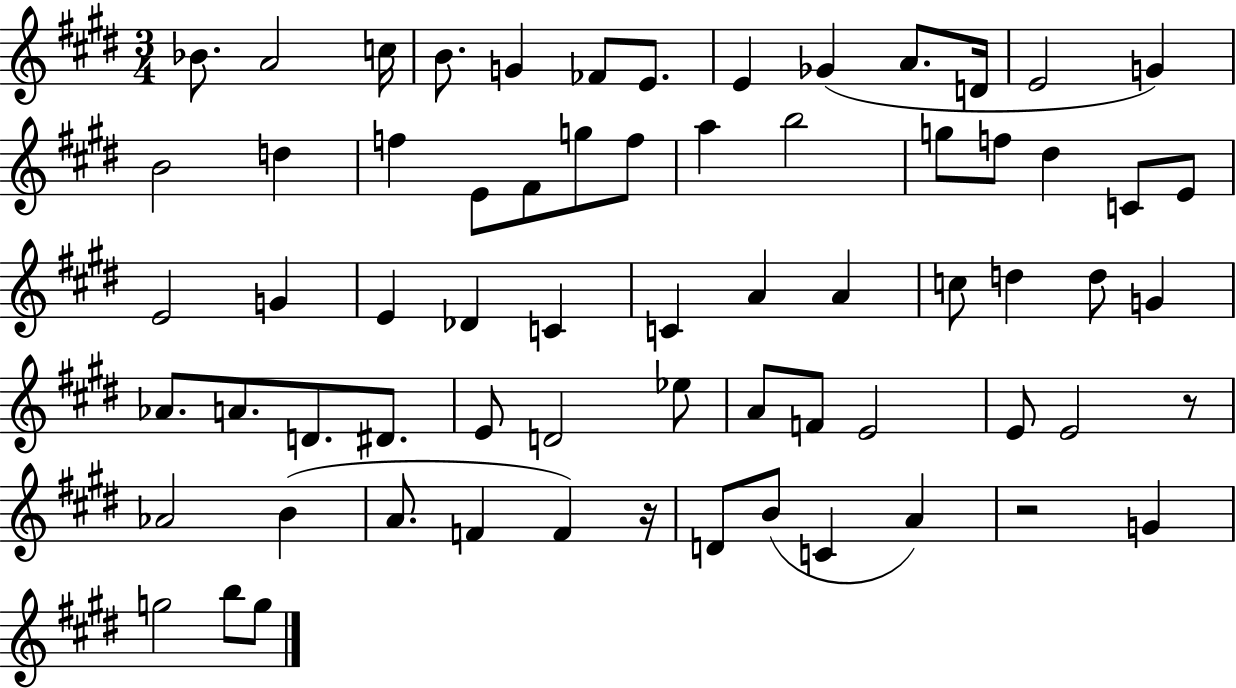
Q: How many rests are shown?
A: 3